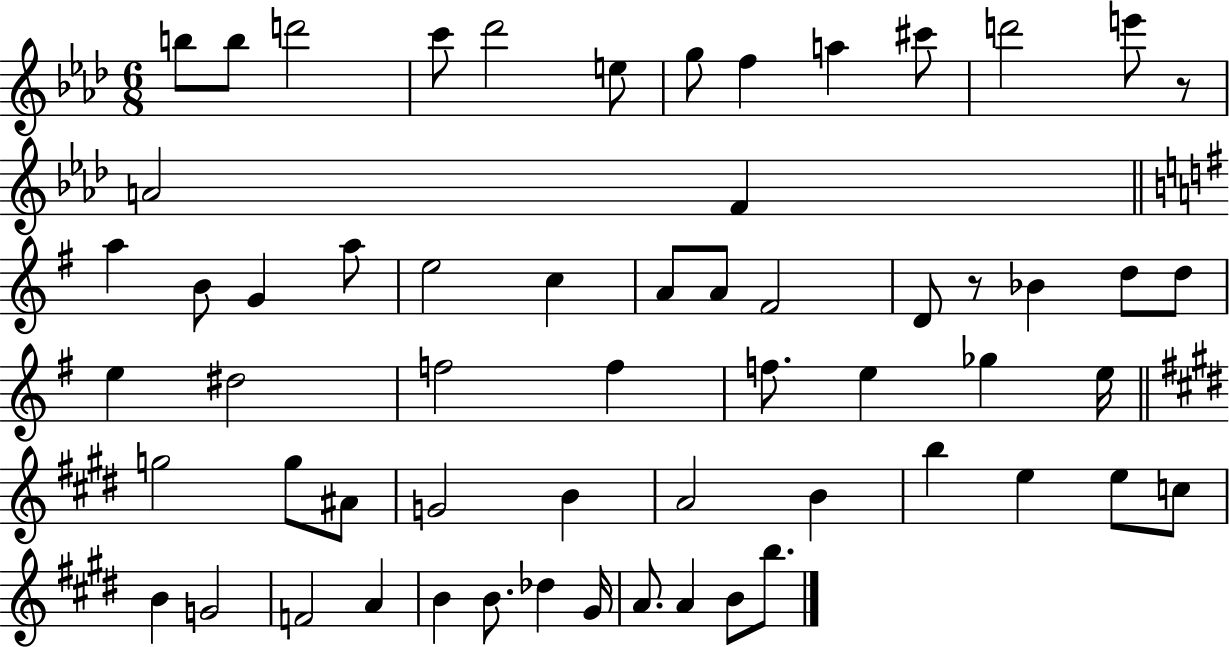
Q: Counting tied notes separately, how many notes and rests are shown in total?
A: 60